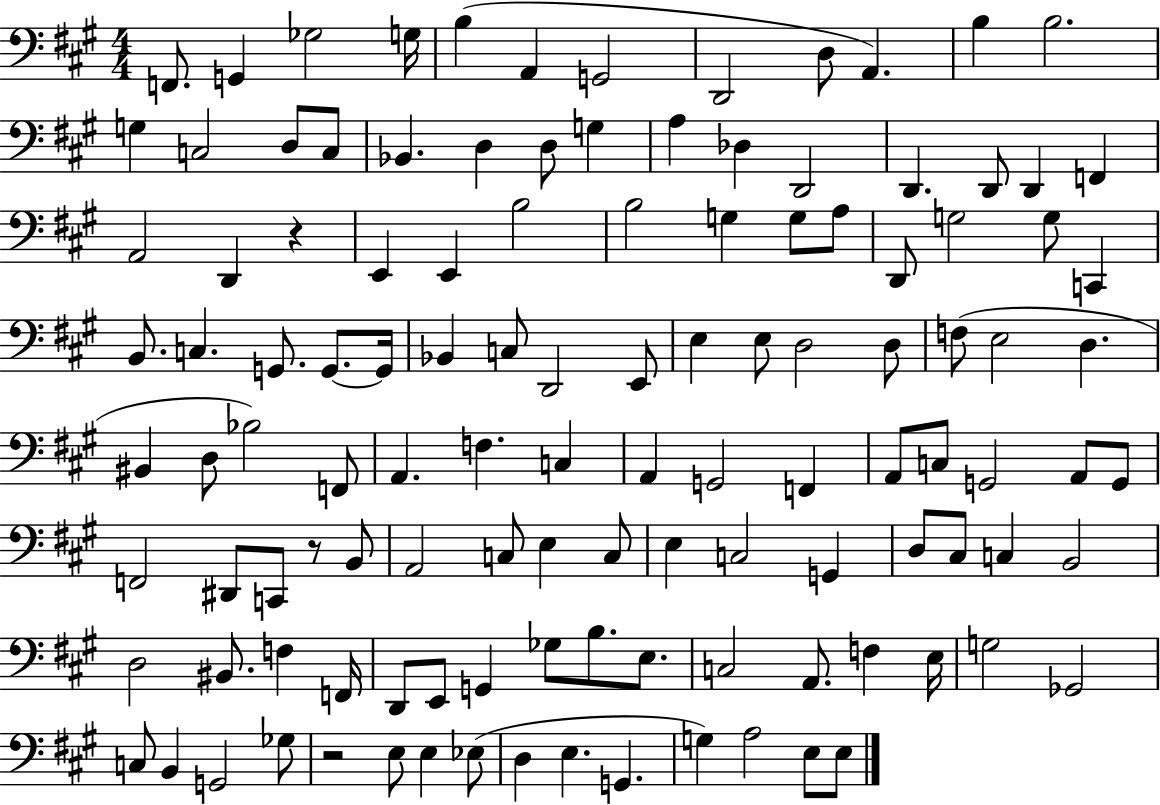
X:1
T:
M:4/4
L:1/8
K:A clef=bass
=F,,3/2 =G,,2 _G,4 =G,/2 | (B,2 A,,2 =G,,4 | D,,4 D, A,,3) | B,2 B,6 |
=G,2 =C,4 D, =C, | _B,,3 D,2 D, =G,2 | A,2 _D,2 =D,,4 | D,,3 D,, D,,2 =F,,2 |
A,,4 D,,2 z2 | E,,2 E,,2 B,4 | B,4 =G,2 =G, A, | D,, =G,4 =G, =C,,2 |
B,,3/2 =C,3 =G,,3/2 =G,,3/2- =G,,/2 | _B,,2 =C, D,,4 E,, | E,2 E, D,4 D, | (=F, E,4 D,3 |
^B,,2 D, _B,4) =F,, | A,,3 =F,3 =C,2 | A,,2 =G,,4 =F,,2 | A,, =C, =G,,4 A,, =G,, |
=F,,4 ^D,, =C,, z B,, | A,,4 =C, E,2 =C, | E,2 =C,4 =G,,2 | D, C, =C,2 B,,4 |
D,4 ^B,,3/2 =F,2 =F,,/2 | D,, E,, =G,,2 _G, B,3/2 E,3/2 | =C,4 A,,3/2 =F,2 E,/2 | =G,4 _G,,4 |
=C, B,,2 =G,,4 _G, | z4 E, E,2 (_E, | D,2 E,3 =G,,3 | =G,2) A,4 E, E, |]